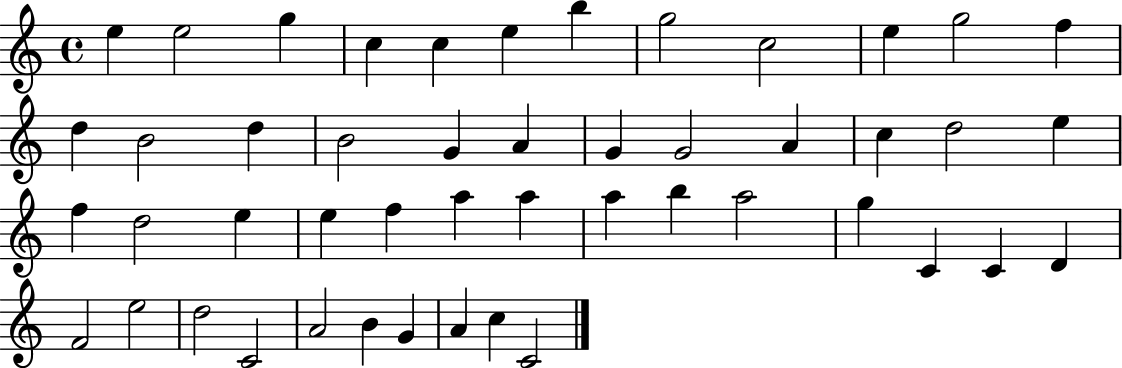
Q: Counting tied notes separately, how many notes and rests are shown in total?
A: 48